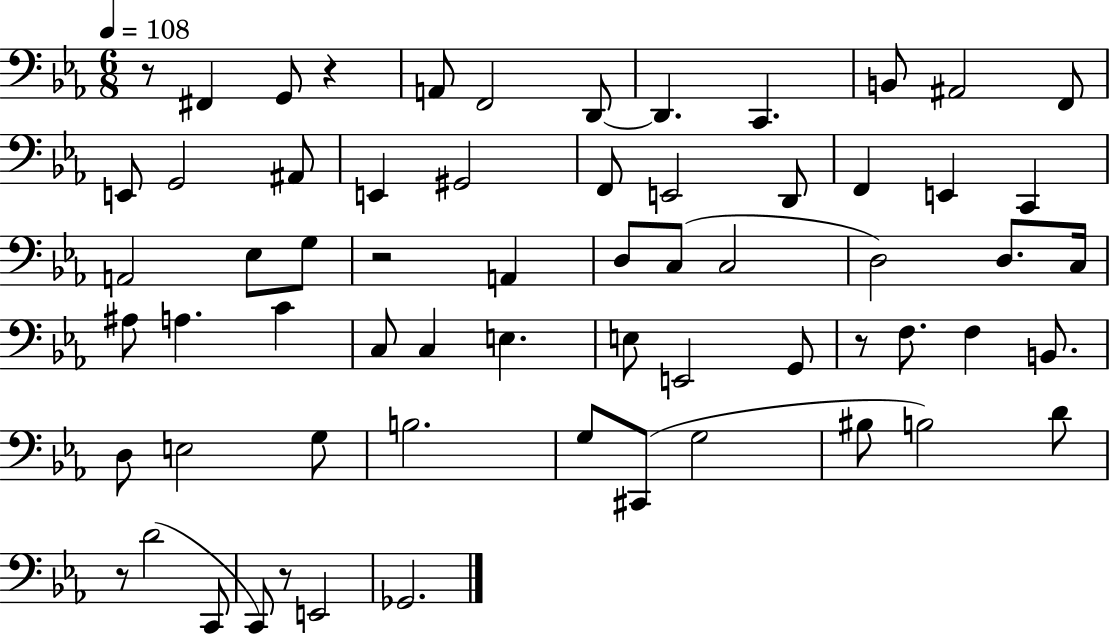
X:1
T:
M:6/8
L:1/8
Q:1/4=108
K:Eb clef=bass
z ^F,,2 G,, z2 | =A,, F,,4 D,,- | D,,3 C,,3 | =B,, ^A,,4 F,, |
=E,, G,,4 ^A,, | =E,,2 ^G,,4 | F,, =E,,4 D,, | F,,2 =E,,2 C,,2 |
=A,,4 E, G, | z4 =A,,2 | D, (C, C,4 | D,4) D,3/2 C,/2 |
^A, =A,3 C2 | C, C,2 =E,3 | =E, =E,,4 G,, | z F,3/2 F,2 =B,,3/2 |
D, =E,4 G, | =B,6 | G, (^C,, G,4 | ^B, =B,4) D |
z (D4 C,, | C,,) z =E,,4 | _G,,6 |]